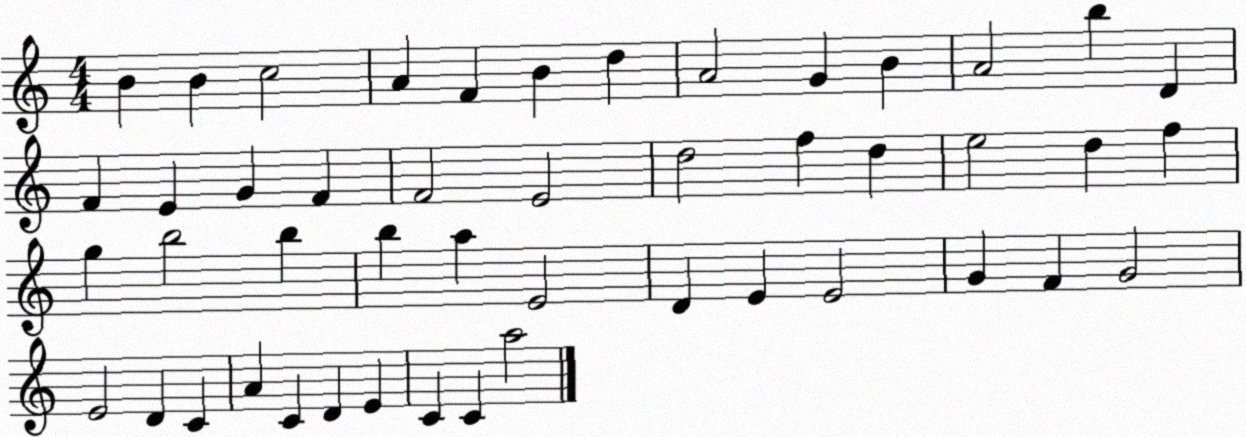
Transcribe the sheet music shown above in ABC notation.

X:1
T:
M:4/4
L:1/8
K:C
B2 B2 c4 | A2 F2 B2 d2 | A4 G2 B2 | A4 b2 D2 |
F2 E2 G2 F2 | F4 E4 | d4 f2 d2 | e4 d2 f2 |
g2 b4 b2 | b2 a2 E4 | D2 E2 E4 | G2 F2 G4 |
E4 D2 C2 | A2 C2 D2 E2 | C2 C2 a4 |]